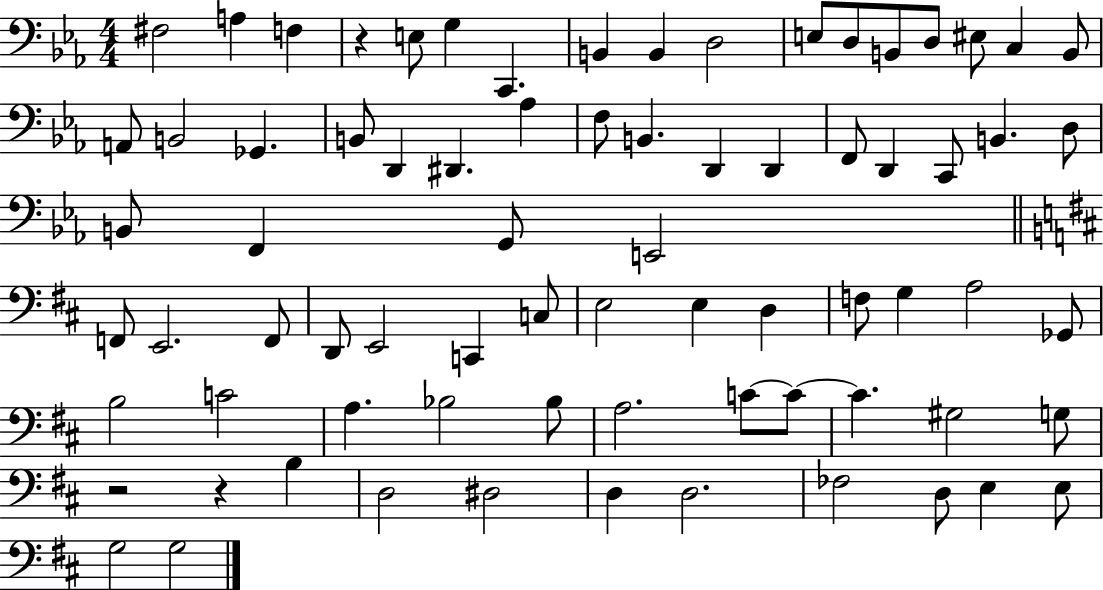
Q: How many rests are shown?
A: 3